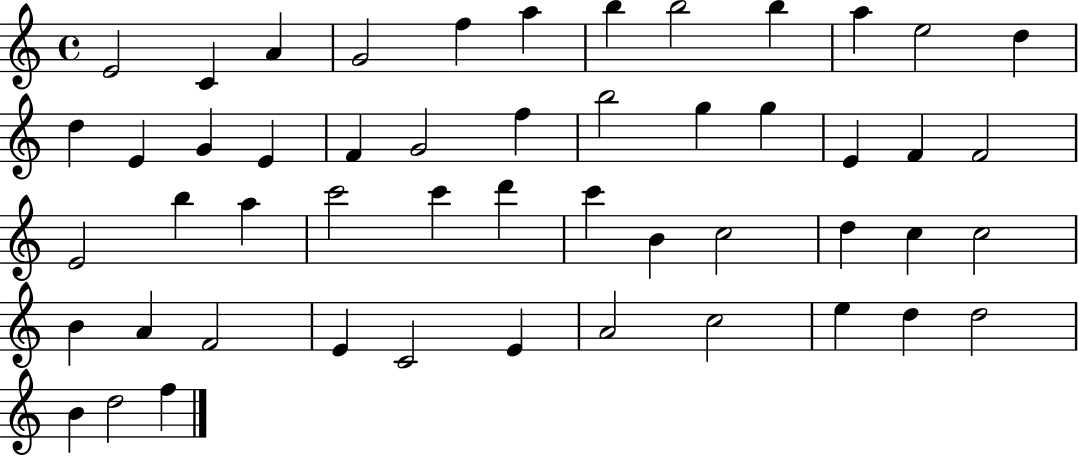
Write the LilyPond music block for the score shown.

{
  \clef treble
  \time 4/4
  \defaultTimeSignature
  \key c \major
  e'2 c'4 a'4 | g'2 f''4 a''4 | b''4 b''2 b''4 | a''4 e''2 d''4 | \break d''4 e'4 g'4 e'4 | f'4 g'2 f''4 | b''2 g''4 g''4 | e'4 f'4 f'2 | \break e'2 b''4 a''4 | c'''2 c'''4 d'''4 | c'''4 b'4 c''2 | d''4 c''4 c''2 | \break b'4 a'4 f'2 | e'4 c'2 e'4 | a'2 c''2 | e''4 d''4 d''2 | \break b'4 d''2 f''4 | \bar "|."
}